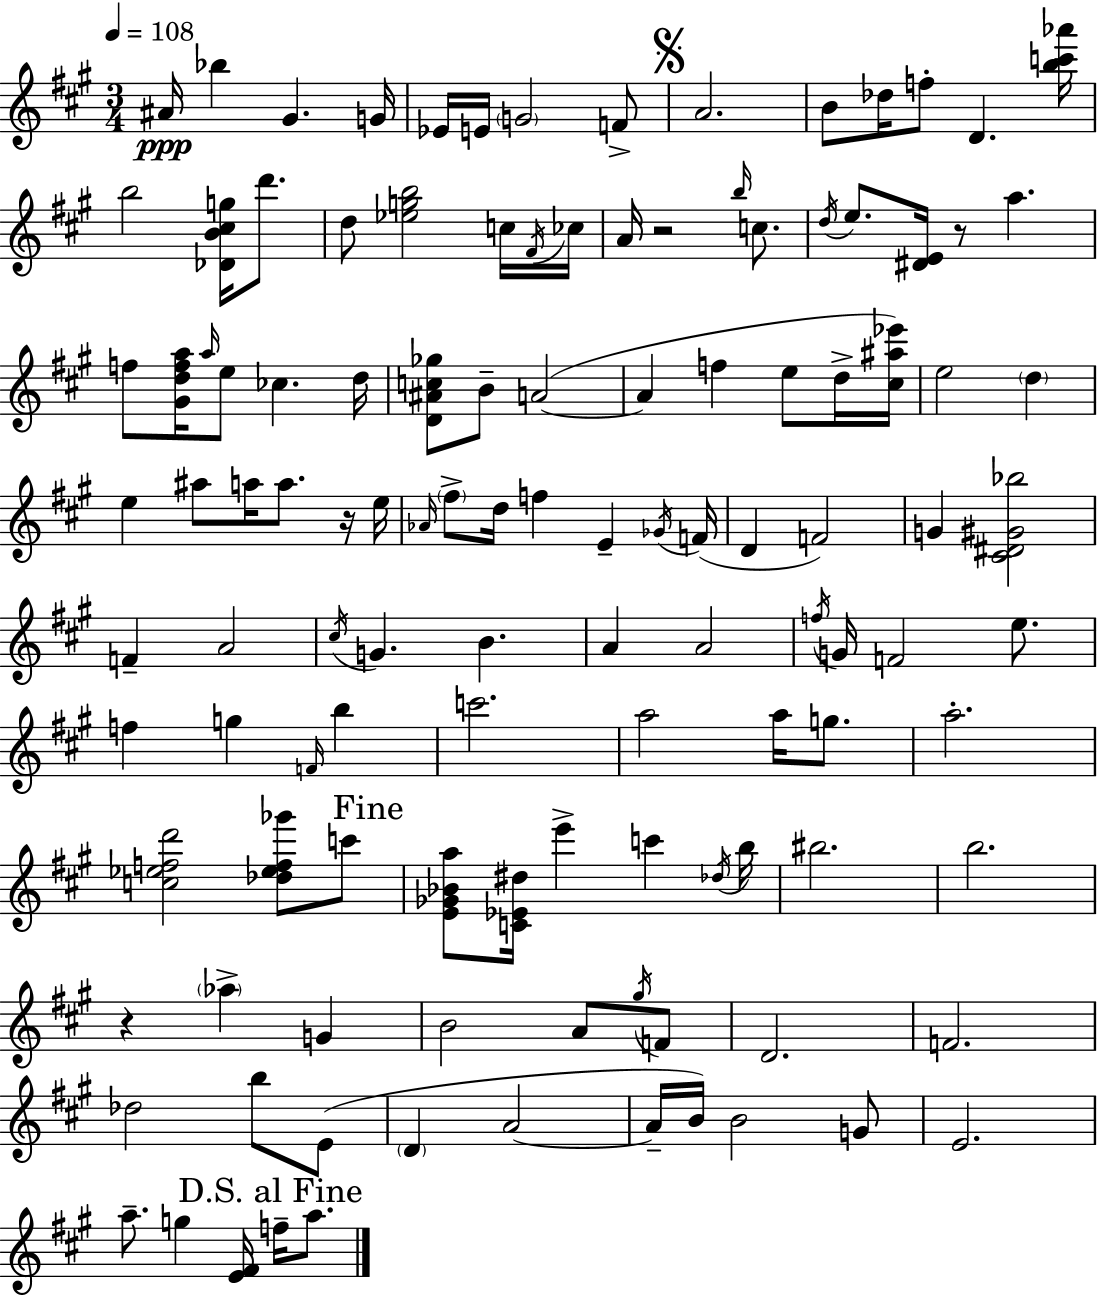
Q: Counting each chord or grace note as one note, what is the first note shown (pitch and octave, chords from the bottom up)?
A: A#4